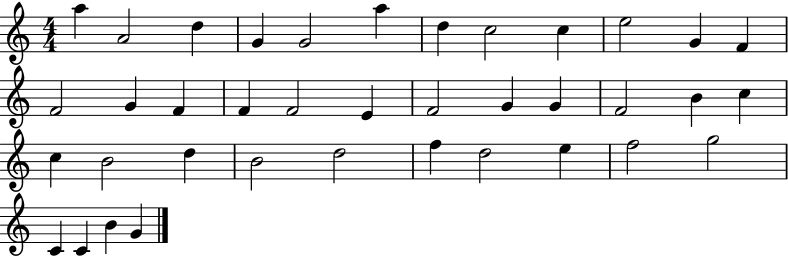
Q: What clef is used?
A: treble